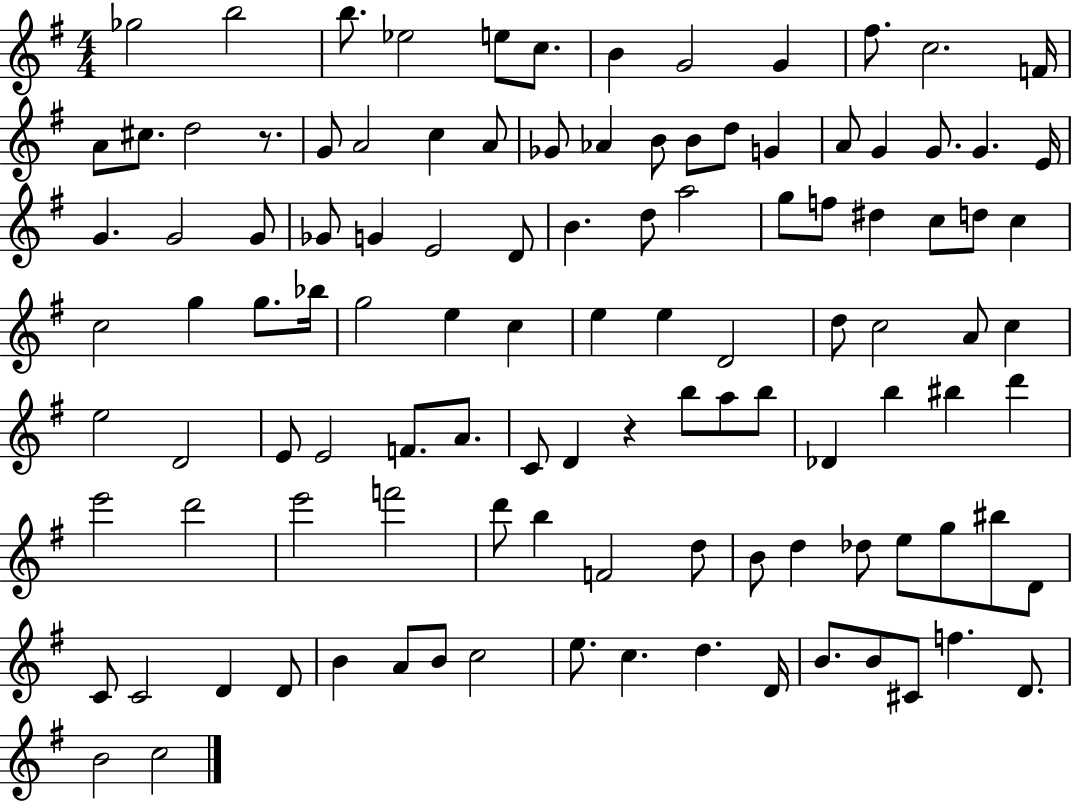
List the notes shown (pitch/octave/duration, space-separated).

Gb5/h B5/h B5/e. Eb5/h E5/e C5/e. B4/q G4/h G4/q F#5/e. C5/h. F4/s A4/e C#5/e. D5/h R/e. G4/e A4/h C5/q A4/e Gb4/e Ab4/q B4/e B4/e D5/e G4/q A4/e G4/q G4/e. G4/q. E4/s G4/q. G4/h G4/e Gb4/e G4/q E4/h D4/e B4/q. D5/e A5/h G5/e F5/e D#5/q C5/e D5/e C5/q C5/h G5/q G5/e. Bb5/s G5/h E5/q C5/q E5/q E5/q D4/h D5/e C5/h A4/e C5/q E5/h D4/h E4/e E4/h F4/e. A4/e. C4/e D4/q R/q B5/e A5/e B5/e Db4/q B5/q B#5/q D6/q E6/h D6/h E6/h F6/h D6/e B5/q F4/h D5/e B4/e D5/q Db5/e E5/e G5/e B#5/e D4/e C4/e C4/h D4/q D4/e B4/q A4/e B4/e C5/h E5/e. C5/q. D5/q. D4/s B4/e. B4/e C#4/e F5/q. D4/e. B4/h C5/h